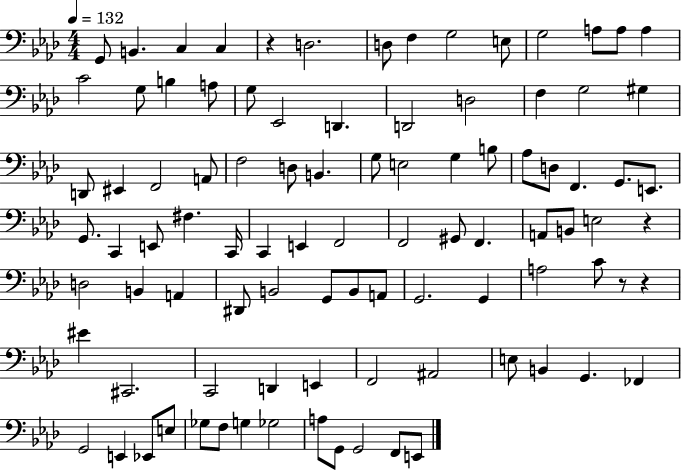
{
  \clef bass
  \numericTimeSignature
  \time 4/4
  \key aes \major
  \tempo 4 = 132
  g,8 b,4. c4 c4 | r4 d2. | d8 f4 g2 e8 | g2 a8 a8 a4 | \break c'2 g8 b4 a8 | g8 ees,2 d,4. | d,2 d2 | f4 g2 gis4 | \break d,8 eis,4 f,2 a,8 | f2 d8 b,4. | g8 e2 g4 b8 | aes8 d8 f,4. g,8. e,8. | \break g,8. c,4 e,8 fis4. c,16 | c,4 e,4 f,2 | f,2 gis,8 f,4. | a,8 b,8 e2 r4 | \break d2 b,4 a,4 | dis,8 b,2 g,8 b,8 a,8 | g,2. g,4 | a2 c'8 r8 r4 | \break eis'4 cis,2. | c,2 d,4 e,4 | f,2 ais,2 | e8 b,4 g,4. fes,4 | \break g,2 e,4 ees,8 e8 | ges8 f8 g4 ges2 | a8 g,8 g,2 f,8 e,8 | \bar "|."
}